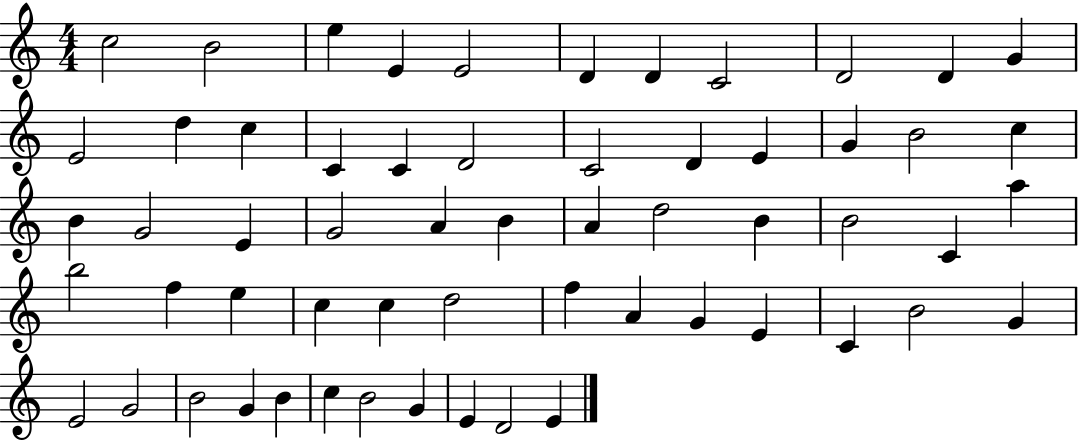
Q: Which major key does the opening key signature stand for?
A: C major